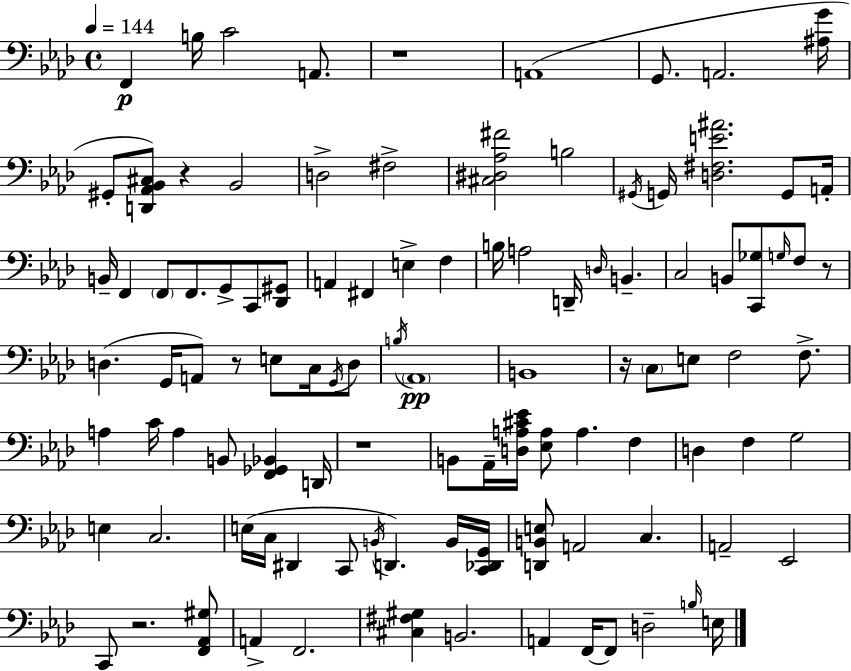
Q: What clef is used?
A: bass